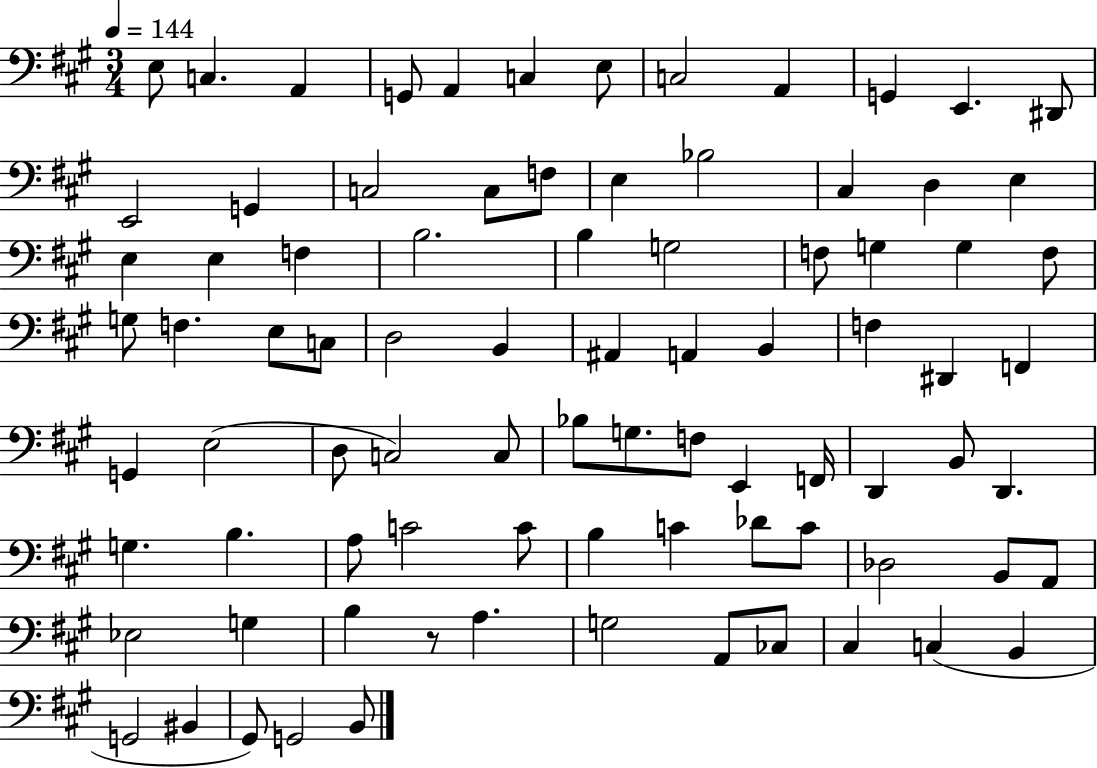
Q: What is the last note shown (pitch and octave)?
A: B2